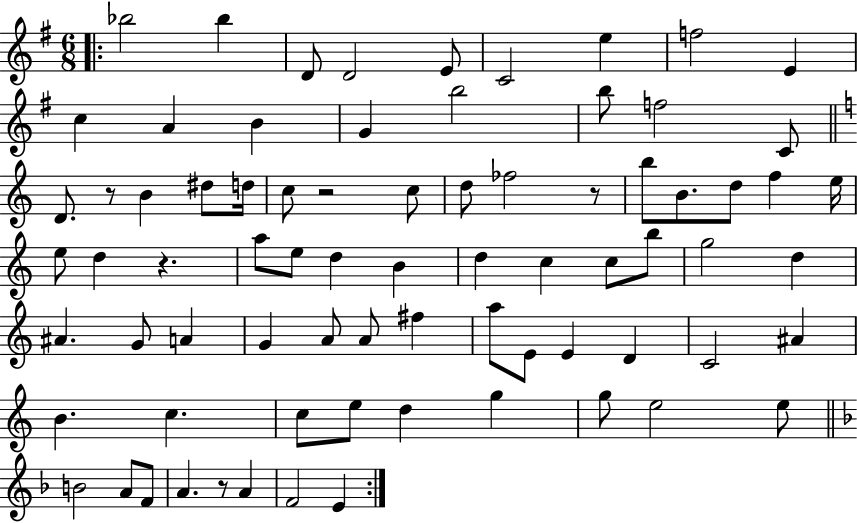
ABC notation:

X:1
T:
M:6/8
L:1/8
K:G
|: _b4 _b2 | D D4 E | C4 e2 | =f4 E2 |
c2 A2 B2 | G2 b4 | b =f4 C ||
K:Am
D3/2 z B2 ^d =d/2 | c z4 c | d _f4 z | b B3/2 d f2 e/2 |
e d2 z3 | a e d2 B2 | d2 c2 c b | g4 d2 |
^A3 G =A2 | G2 A A ^f2 | a E E2 D2 | C4 ^A2 |
B3 c3 | c e d2 g2 | g e4 e ||
K:F
=B4 A F | A3 z A2 | F4 E2 :|